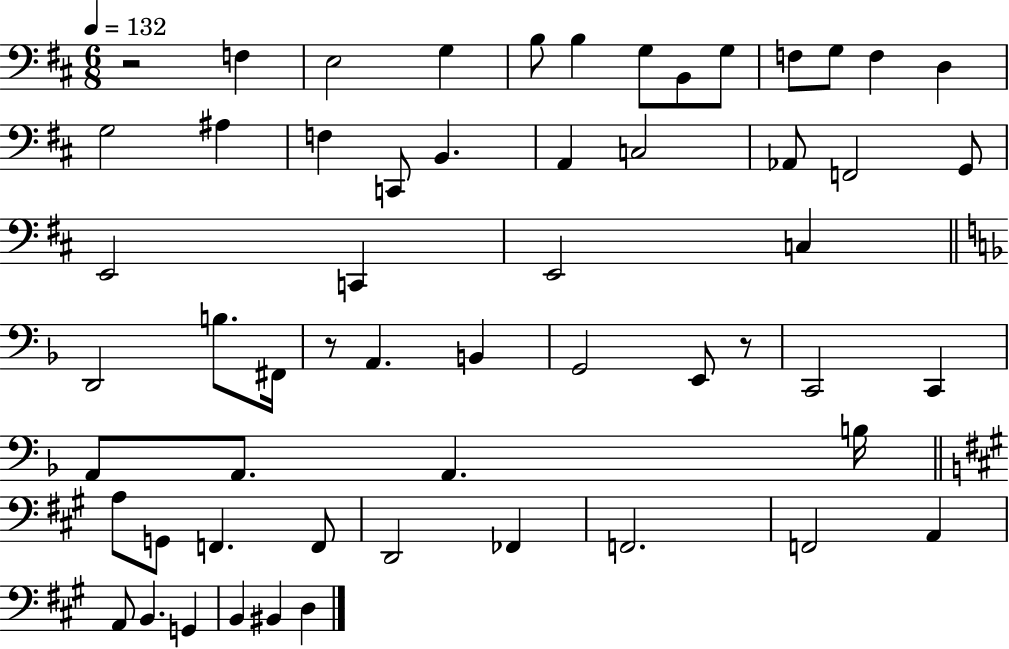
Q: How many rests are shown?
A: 3